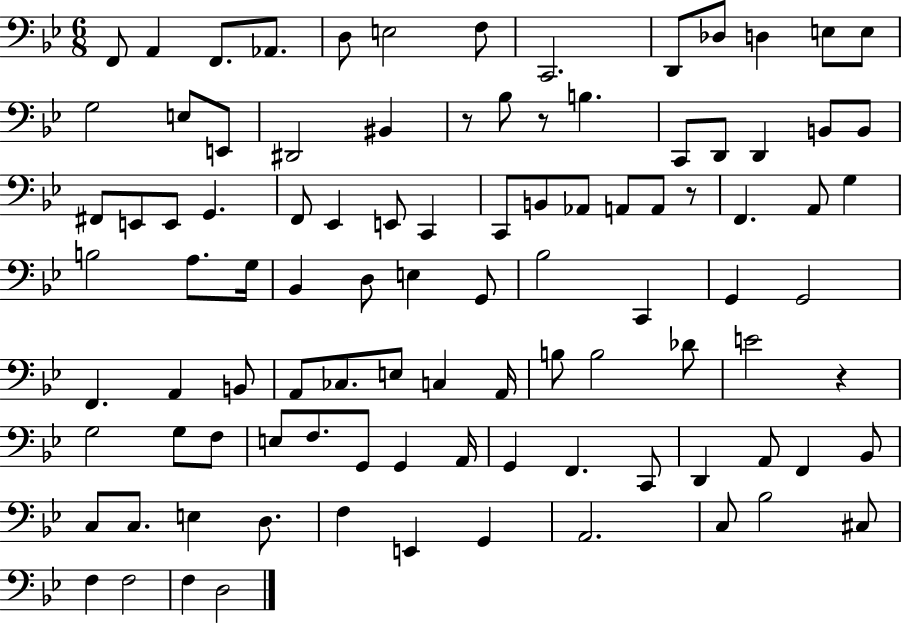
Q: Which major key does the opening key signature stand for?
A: Bb major